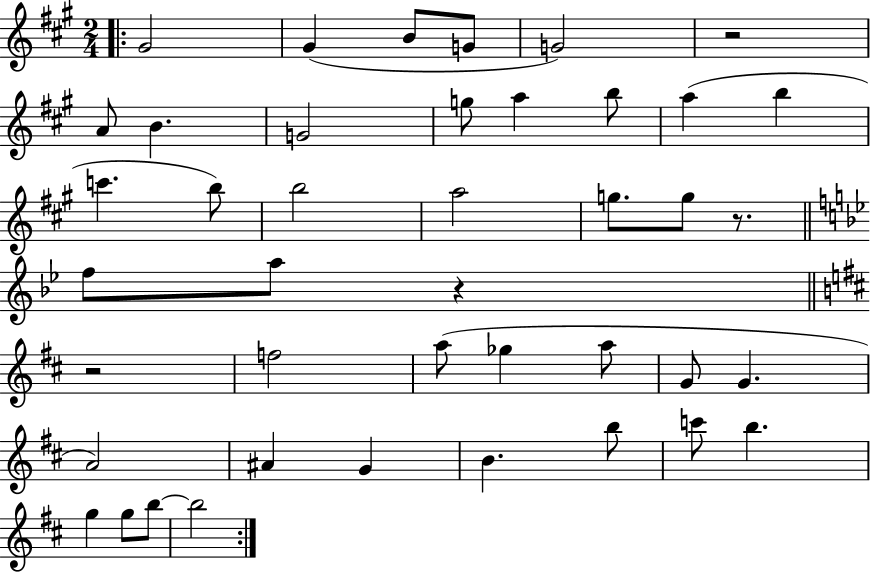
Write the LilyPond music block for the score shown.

{
  \clef treble
  \numericTimeSignature
  \time 2/4
  \key a \major
  \repeat volta 2 { \bar ".|:" gis'2 | gis'4( b'8 g'8 | g'2) | r2 | \break a'8 b'4. | g'2 | g''8 a''4 b''8 | a''4( b''4 | \break c'''4. b''8) | b''2 | a''2 | g''8. g''8 r8. | \break \bar "||" \break \key bes \major f''8 a''8 r4 | \bar "||" \break \key b \minor r2 | f''2 | a''8( ges''4 a''8 | g'8 g'4. | \break a'2) | ais'4 g'4 | b'4. b''8 | c'''8 b''4. | \break g''4 g''8 b''8~ | b''2 | }
}